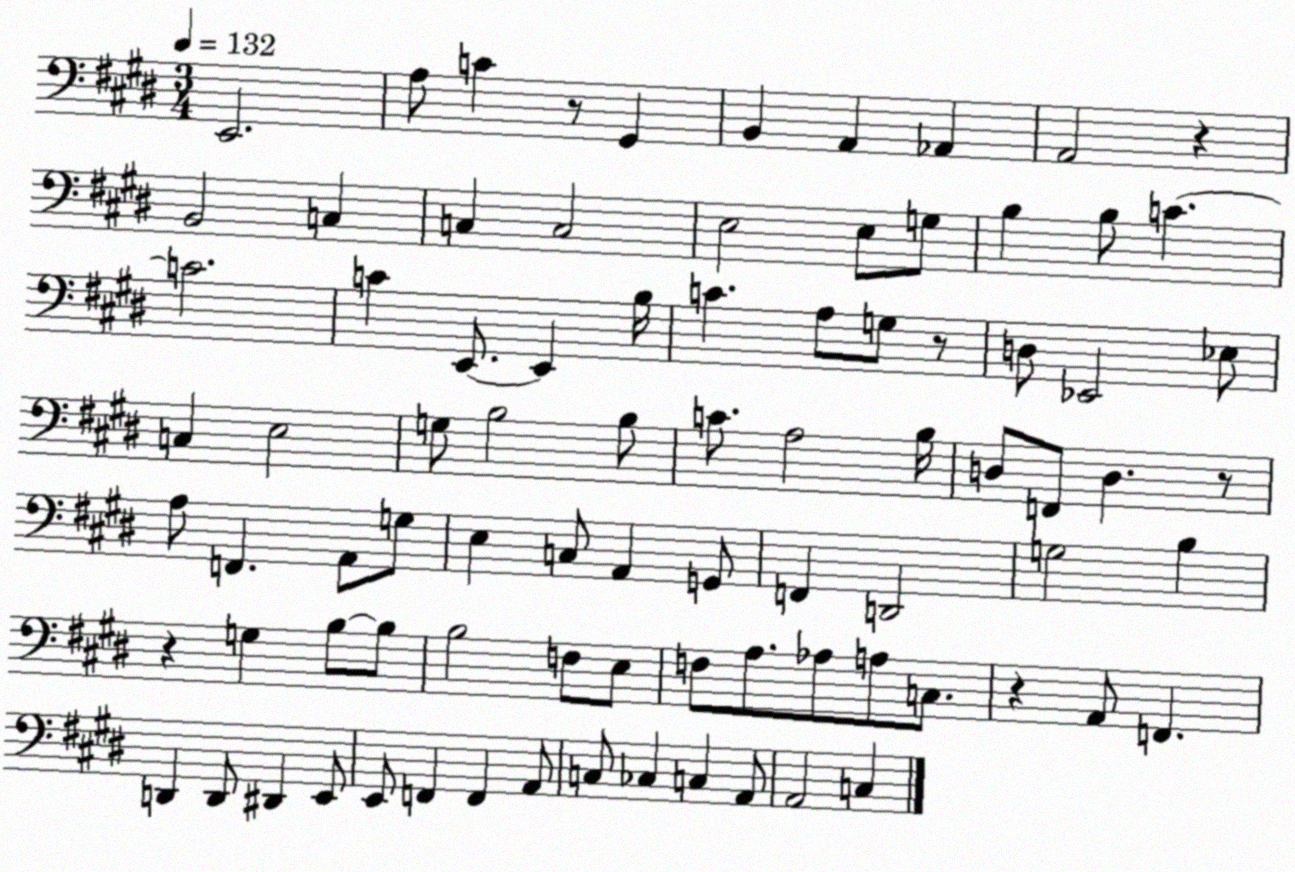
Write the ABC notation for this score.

X:1
T:
M:3/4
L:1/8
Q:1/4=132
K:E clef=bass
E,,6 | A, =C2 z G,,2 | B,,2 A,,2 _A,,2 | A,,4 z2 |
B,,4 =C,2 | =C,2 =C,4 | E,4 E, =G, | B,2 B, =C3- |
=C6 | =C2 E,,3/2- E,,2 B,/2 | =C3 A, =G, z | =D, _E,,4 _E, |
=C,2 E,4 | =G, B,4 B, | =C3/2 A,4 B,/2 | =D, =F,, =D,3 z |
A, =F,,3 A,, =G, | E,2 =C, A,,2 =G,, | =F,,2 =D,,4 | =G,4 B,2 |
z2 =G,2 B,- B, | B,4 =F, E, | =F, A,3/2 _A, =A, =C,3/2 | z2 A,, =F,,3 |
=D,,2 =D,, ^D,,2 E,, | E,, =F,,2 =F,,2 A,, | =C, _C,2 =C,2 A,, | A,,4 =C,2 |]